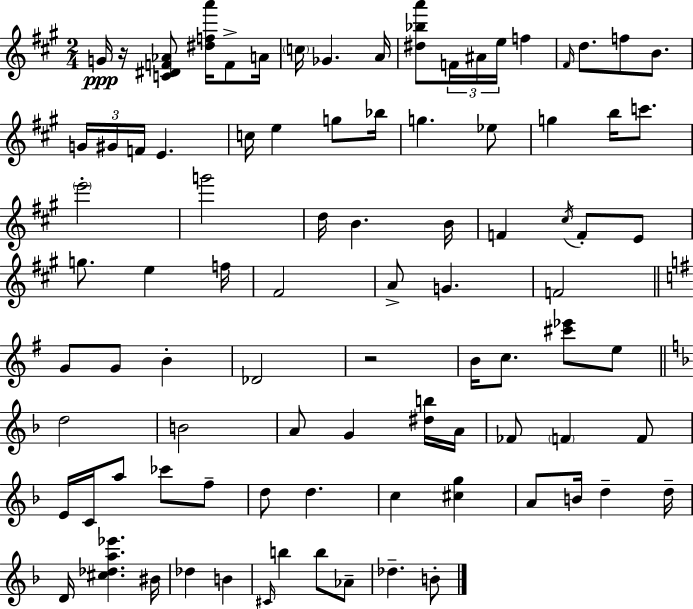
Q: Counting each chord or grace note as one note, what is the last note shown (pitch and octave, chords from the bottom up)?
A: B4